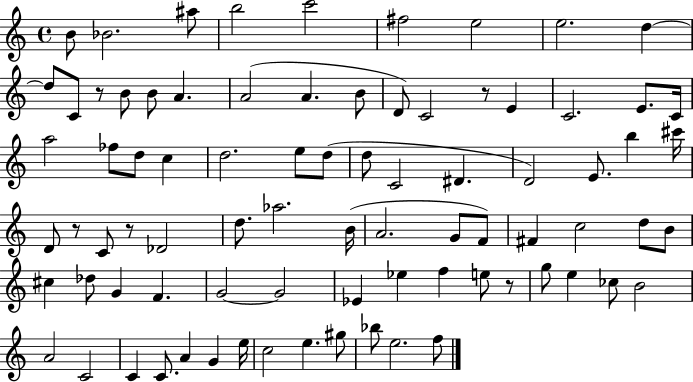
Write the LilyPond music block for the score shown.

{
  \clef treble
  \time 4/4
  \defaultTimeSignature
  \key c \major
  b'8 bes'2. ais''8 | b''2 c'''2 | fis''2 e''2 | e''2. d''4~ | \break d''8 c'8 r8 b'8 b'8 a'4. | a'2( a'4. b'8 | d'8) c'2 r8 e'4 | c'2. e'8. c'16 | \break a''2 fes''8 d''8 c''4 | d''2. e''8 d''8( | d''8 c'2 dis'4. | d'2) e'8. b''4 cis'''16 | \break d'8 r8 c'8 r8 des'2 | d''8. aes''2. b'16( | a'2. g'8 f'8) | fis'4 c''2 d''8 b'8 | \break cis''4 des''8 g'4 f'4. | g'2~ g'2 | ees'4 ees''4 f''4 e''8 r8 | g''8 e''4 ces''8 b'2 | \break a'2 c'2 | c'4 c'8. a'4 g'4 e''16 | c''2 e''4. gis''8 | bes''8 e''2. f''8 | \break \bar "|."
}